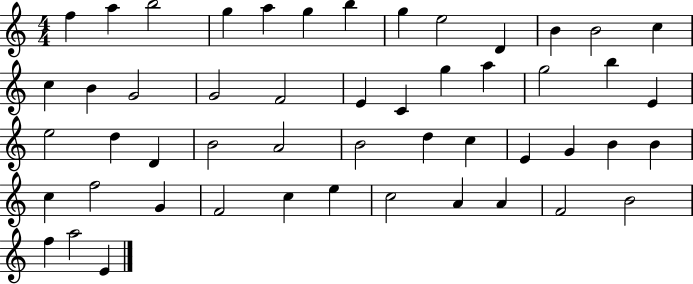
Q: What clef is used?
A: treble